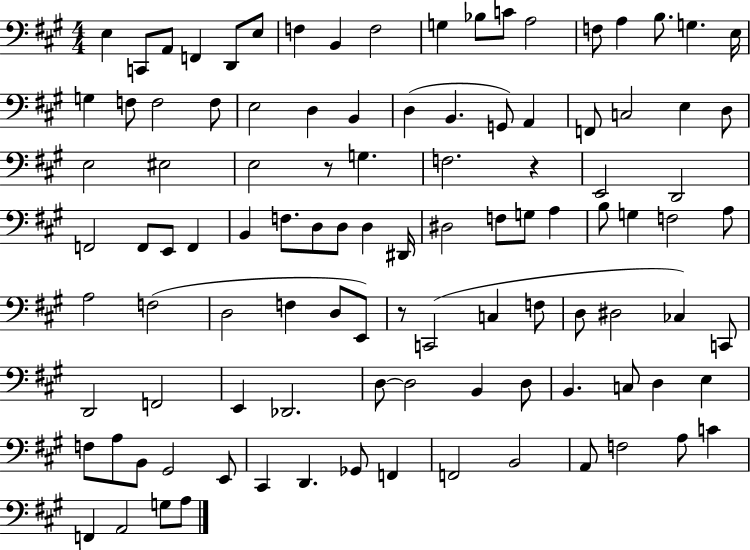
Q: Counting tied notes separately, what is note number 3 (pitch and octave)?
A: A2